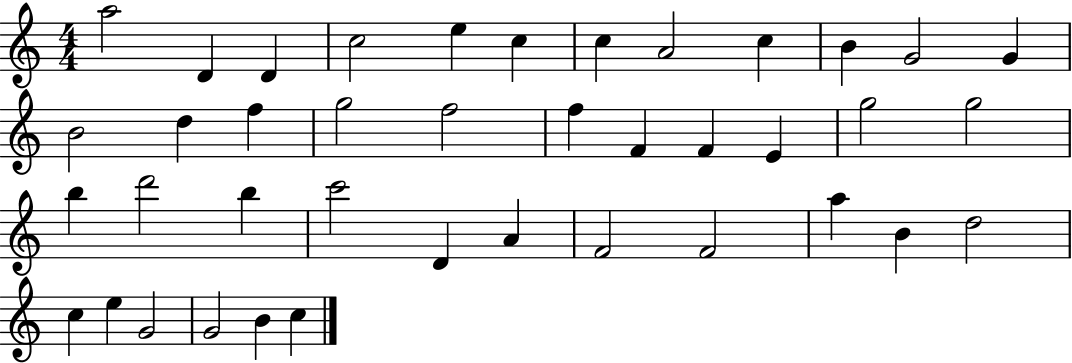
{
  \clef treble
  \numericTimeSignature
  \time 4/4
  \key c \major
  a''2 d'4 d'4 | c''2 e''4 c''4 | c''4 a'2 c''4 | b'4 g'2 g'4 | \break b'2 d''4 f''4 | g''2 f''2 | f''4 f'4 f'4 e'4 | g''2 g''2 | \break b''4 d'''2 b''4 | c'''2 d'4 a'4 | f'2 f'2 | a''4 b'4 d''2 | \break c''4 e''4 g'2 | g'2 b'4 c''4 | \bar "|."
}